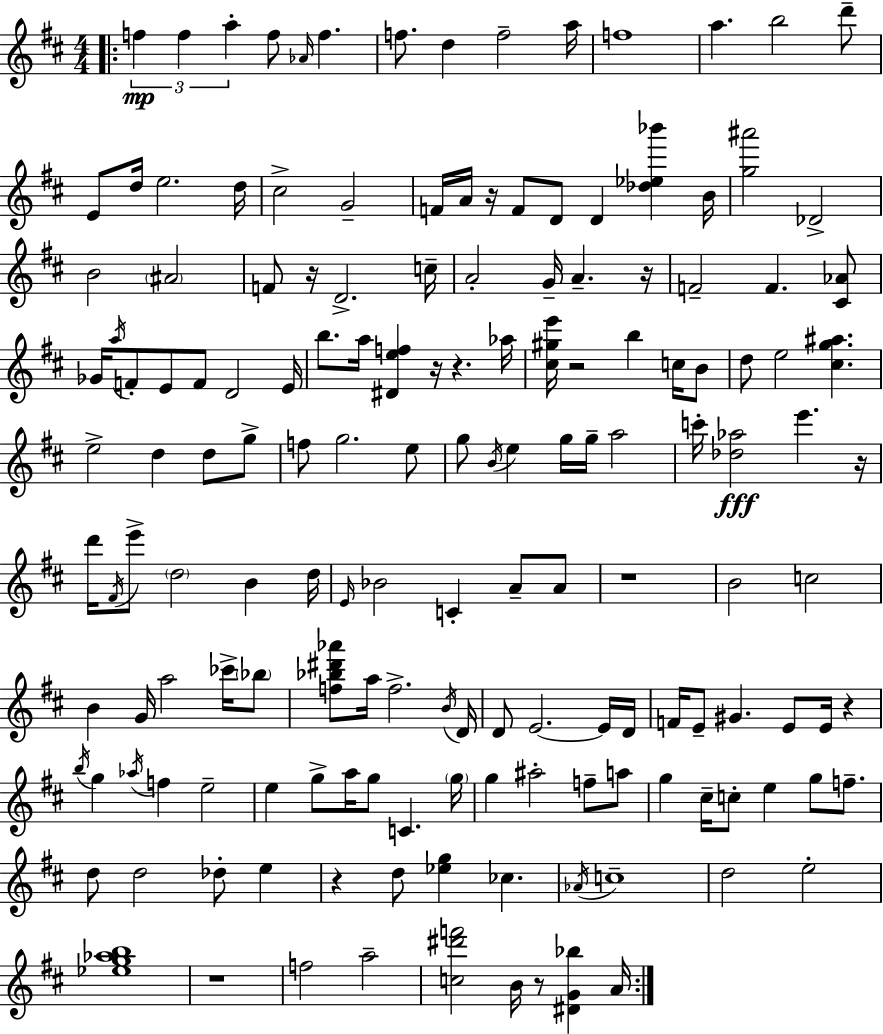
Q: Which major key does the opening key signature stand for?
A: D major